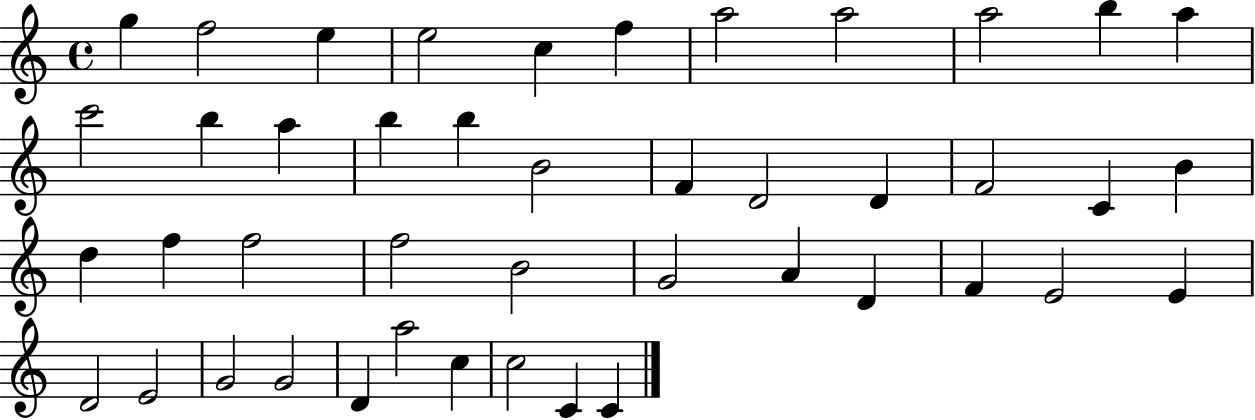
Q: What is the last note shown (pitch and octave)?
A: C4